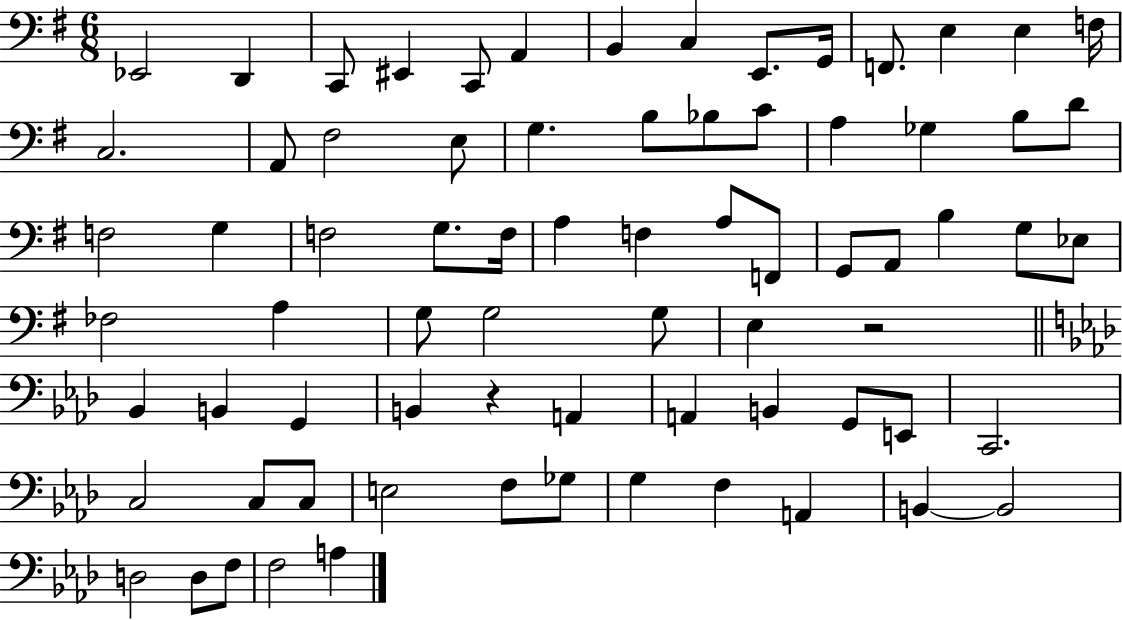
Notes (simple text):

Eb2/h D2/q C2/e E#2/q C2/e A2/q B2/q C3/q E2/e. G2/s F2/e. E3/q E3/q F3/s C3/h. A2/e F#3/h E3/e G3/q. B3/e Bb3/e C4/e A3/q Gb3/q B3/e D4/e F3/h G3/q F3/h G3/e. F3/s A3/q F3/q A3/e F2/e G2/e A2/e B3/q G3/e Eb3/e Fb3/h A3/q G3/e G3/h G3/e E3/q R/h Bb2/q B2/q G2/q B2/q R/q A2/q A2/q B2/q G2/e E2/e C2/h. C3/h C3/e C3/e E3/h F3/e Gb3/e G3/q F3/q A2/q B2/q B2/h D3/h D3/e F3/e F3/h A3/q